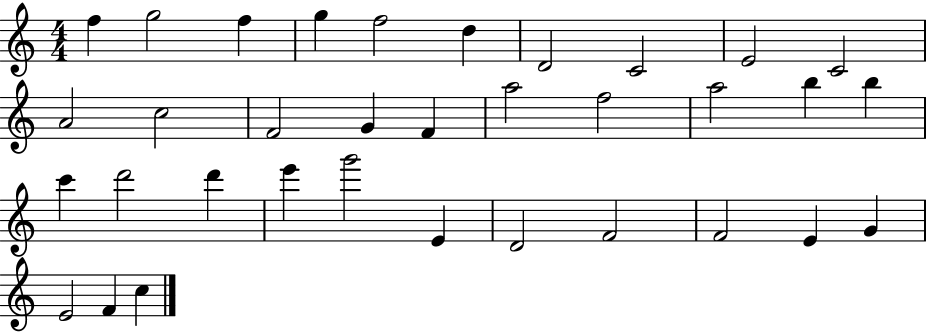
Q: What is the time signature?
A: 4/4